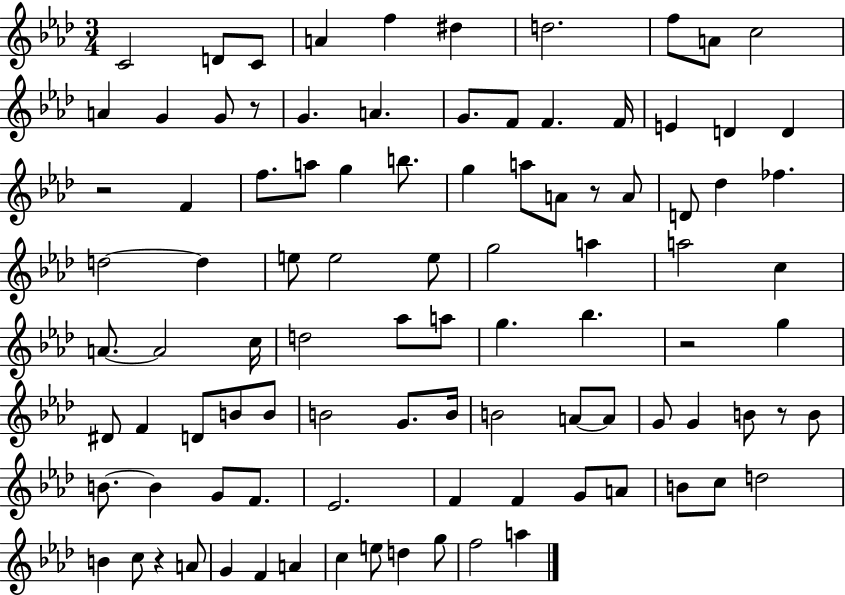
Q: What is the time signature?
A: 3/4